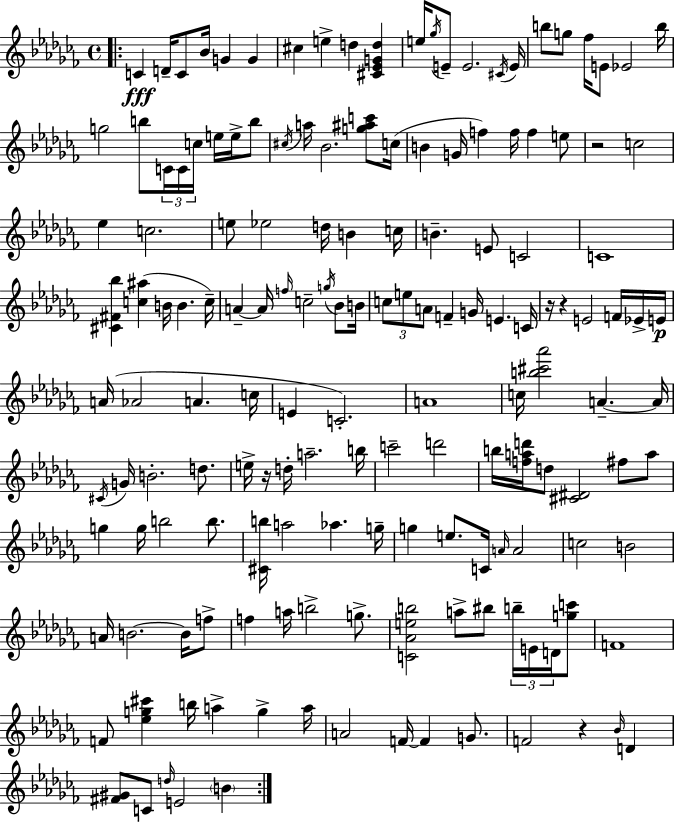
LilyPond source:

{
  \clef treble
  \time 4/4
  \defaultTimeSignature
  \key aes \minor
  \repeat volta 2 { \bar ".|:" c'4\fff d'16-- c'8 bes'16 g'4 g'4 | cis''4 e''4-> d''4 <cis' ees' g' d''>4 | e''16 \acciaccatura { ges''16 } e'8-- e'2. \acciaccatura { cis'16 } e'16 | b''8 g''8 fes''16 e'8 ees'2 b''16 | \break g''2 b''8 \tuplet 3/2 { c'16 c'16 c''16 } e''16 e''16-> b''8 | \acciaccatura { cis''16 } a''16 bes'2. <g'' ais'' c'''>8 c''16( | b'4 g'16 f''4) f''16 f''4 e''8 | r2 c''2 | \break ees''4 c''2. | e''8 ees''2 d''16 b'4 c''16 | b'4.-- e'8 c'2 | c'1 | \break <cis' fis' bes''>4 <c'' ais''>4( b'16 b'4. c''16--) | a'4--~ a'16 \grace { f''16 } c''2-- \acciaccatura { g''16 } bes'8 b'16 | \tuplet 3/2 { c''8 e''8 a'8 } f'4-- g'16 e'4. c'16 | r16 r4 e'2 f'16 ees'16-> e'16\p | \break a'16( aes'2 a'4. c''16 | e'4 c'2.-.) | a'1 | c''16 <b'' cis''' aes'''>2 a'4.--~ a'16 | \break \acciaccatura { cis'16 } g'16 b'2.-. d''8. | e''16-> r16 d''16-. a''2.-- b''16 | c'''2-- d'''2 | b''16 <f'' a'' d'''>16 d''8 <cis' dis'>2 fis''8 a''8 | \break g''4 g''16 b''2 b''8. | <cis' b''>16 a''2 aes''4. g''16-- | g''4 e''8. c'16 \grace { a'16 } a'2 | c''2 b'2 | \break a'16 b'2.~ b'16 f''8-> | f''4 a''16 b''2-> g''8.-> | <c' aes' e'' b''>2 a''8-> bis''8 \tuplet 3/2 { b''16-- e'16 d'16 } <g'' c'''>8 | f'1 | \break f'8 <ees'' g'' cis'''>4 b''16 a''4-> g''4-> a''16 | a'2 f'16~ f'4 g'8. | f'2 r4 \grace { bes'16 } d'4 | <fis' gis'>8 c'8 \grace { d''16 } e'2 \parenthesize b'4 | \break }
}